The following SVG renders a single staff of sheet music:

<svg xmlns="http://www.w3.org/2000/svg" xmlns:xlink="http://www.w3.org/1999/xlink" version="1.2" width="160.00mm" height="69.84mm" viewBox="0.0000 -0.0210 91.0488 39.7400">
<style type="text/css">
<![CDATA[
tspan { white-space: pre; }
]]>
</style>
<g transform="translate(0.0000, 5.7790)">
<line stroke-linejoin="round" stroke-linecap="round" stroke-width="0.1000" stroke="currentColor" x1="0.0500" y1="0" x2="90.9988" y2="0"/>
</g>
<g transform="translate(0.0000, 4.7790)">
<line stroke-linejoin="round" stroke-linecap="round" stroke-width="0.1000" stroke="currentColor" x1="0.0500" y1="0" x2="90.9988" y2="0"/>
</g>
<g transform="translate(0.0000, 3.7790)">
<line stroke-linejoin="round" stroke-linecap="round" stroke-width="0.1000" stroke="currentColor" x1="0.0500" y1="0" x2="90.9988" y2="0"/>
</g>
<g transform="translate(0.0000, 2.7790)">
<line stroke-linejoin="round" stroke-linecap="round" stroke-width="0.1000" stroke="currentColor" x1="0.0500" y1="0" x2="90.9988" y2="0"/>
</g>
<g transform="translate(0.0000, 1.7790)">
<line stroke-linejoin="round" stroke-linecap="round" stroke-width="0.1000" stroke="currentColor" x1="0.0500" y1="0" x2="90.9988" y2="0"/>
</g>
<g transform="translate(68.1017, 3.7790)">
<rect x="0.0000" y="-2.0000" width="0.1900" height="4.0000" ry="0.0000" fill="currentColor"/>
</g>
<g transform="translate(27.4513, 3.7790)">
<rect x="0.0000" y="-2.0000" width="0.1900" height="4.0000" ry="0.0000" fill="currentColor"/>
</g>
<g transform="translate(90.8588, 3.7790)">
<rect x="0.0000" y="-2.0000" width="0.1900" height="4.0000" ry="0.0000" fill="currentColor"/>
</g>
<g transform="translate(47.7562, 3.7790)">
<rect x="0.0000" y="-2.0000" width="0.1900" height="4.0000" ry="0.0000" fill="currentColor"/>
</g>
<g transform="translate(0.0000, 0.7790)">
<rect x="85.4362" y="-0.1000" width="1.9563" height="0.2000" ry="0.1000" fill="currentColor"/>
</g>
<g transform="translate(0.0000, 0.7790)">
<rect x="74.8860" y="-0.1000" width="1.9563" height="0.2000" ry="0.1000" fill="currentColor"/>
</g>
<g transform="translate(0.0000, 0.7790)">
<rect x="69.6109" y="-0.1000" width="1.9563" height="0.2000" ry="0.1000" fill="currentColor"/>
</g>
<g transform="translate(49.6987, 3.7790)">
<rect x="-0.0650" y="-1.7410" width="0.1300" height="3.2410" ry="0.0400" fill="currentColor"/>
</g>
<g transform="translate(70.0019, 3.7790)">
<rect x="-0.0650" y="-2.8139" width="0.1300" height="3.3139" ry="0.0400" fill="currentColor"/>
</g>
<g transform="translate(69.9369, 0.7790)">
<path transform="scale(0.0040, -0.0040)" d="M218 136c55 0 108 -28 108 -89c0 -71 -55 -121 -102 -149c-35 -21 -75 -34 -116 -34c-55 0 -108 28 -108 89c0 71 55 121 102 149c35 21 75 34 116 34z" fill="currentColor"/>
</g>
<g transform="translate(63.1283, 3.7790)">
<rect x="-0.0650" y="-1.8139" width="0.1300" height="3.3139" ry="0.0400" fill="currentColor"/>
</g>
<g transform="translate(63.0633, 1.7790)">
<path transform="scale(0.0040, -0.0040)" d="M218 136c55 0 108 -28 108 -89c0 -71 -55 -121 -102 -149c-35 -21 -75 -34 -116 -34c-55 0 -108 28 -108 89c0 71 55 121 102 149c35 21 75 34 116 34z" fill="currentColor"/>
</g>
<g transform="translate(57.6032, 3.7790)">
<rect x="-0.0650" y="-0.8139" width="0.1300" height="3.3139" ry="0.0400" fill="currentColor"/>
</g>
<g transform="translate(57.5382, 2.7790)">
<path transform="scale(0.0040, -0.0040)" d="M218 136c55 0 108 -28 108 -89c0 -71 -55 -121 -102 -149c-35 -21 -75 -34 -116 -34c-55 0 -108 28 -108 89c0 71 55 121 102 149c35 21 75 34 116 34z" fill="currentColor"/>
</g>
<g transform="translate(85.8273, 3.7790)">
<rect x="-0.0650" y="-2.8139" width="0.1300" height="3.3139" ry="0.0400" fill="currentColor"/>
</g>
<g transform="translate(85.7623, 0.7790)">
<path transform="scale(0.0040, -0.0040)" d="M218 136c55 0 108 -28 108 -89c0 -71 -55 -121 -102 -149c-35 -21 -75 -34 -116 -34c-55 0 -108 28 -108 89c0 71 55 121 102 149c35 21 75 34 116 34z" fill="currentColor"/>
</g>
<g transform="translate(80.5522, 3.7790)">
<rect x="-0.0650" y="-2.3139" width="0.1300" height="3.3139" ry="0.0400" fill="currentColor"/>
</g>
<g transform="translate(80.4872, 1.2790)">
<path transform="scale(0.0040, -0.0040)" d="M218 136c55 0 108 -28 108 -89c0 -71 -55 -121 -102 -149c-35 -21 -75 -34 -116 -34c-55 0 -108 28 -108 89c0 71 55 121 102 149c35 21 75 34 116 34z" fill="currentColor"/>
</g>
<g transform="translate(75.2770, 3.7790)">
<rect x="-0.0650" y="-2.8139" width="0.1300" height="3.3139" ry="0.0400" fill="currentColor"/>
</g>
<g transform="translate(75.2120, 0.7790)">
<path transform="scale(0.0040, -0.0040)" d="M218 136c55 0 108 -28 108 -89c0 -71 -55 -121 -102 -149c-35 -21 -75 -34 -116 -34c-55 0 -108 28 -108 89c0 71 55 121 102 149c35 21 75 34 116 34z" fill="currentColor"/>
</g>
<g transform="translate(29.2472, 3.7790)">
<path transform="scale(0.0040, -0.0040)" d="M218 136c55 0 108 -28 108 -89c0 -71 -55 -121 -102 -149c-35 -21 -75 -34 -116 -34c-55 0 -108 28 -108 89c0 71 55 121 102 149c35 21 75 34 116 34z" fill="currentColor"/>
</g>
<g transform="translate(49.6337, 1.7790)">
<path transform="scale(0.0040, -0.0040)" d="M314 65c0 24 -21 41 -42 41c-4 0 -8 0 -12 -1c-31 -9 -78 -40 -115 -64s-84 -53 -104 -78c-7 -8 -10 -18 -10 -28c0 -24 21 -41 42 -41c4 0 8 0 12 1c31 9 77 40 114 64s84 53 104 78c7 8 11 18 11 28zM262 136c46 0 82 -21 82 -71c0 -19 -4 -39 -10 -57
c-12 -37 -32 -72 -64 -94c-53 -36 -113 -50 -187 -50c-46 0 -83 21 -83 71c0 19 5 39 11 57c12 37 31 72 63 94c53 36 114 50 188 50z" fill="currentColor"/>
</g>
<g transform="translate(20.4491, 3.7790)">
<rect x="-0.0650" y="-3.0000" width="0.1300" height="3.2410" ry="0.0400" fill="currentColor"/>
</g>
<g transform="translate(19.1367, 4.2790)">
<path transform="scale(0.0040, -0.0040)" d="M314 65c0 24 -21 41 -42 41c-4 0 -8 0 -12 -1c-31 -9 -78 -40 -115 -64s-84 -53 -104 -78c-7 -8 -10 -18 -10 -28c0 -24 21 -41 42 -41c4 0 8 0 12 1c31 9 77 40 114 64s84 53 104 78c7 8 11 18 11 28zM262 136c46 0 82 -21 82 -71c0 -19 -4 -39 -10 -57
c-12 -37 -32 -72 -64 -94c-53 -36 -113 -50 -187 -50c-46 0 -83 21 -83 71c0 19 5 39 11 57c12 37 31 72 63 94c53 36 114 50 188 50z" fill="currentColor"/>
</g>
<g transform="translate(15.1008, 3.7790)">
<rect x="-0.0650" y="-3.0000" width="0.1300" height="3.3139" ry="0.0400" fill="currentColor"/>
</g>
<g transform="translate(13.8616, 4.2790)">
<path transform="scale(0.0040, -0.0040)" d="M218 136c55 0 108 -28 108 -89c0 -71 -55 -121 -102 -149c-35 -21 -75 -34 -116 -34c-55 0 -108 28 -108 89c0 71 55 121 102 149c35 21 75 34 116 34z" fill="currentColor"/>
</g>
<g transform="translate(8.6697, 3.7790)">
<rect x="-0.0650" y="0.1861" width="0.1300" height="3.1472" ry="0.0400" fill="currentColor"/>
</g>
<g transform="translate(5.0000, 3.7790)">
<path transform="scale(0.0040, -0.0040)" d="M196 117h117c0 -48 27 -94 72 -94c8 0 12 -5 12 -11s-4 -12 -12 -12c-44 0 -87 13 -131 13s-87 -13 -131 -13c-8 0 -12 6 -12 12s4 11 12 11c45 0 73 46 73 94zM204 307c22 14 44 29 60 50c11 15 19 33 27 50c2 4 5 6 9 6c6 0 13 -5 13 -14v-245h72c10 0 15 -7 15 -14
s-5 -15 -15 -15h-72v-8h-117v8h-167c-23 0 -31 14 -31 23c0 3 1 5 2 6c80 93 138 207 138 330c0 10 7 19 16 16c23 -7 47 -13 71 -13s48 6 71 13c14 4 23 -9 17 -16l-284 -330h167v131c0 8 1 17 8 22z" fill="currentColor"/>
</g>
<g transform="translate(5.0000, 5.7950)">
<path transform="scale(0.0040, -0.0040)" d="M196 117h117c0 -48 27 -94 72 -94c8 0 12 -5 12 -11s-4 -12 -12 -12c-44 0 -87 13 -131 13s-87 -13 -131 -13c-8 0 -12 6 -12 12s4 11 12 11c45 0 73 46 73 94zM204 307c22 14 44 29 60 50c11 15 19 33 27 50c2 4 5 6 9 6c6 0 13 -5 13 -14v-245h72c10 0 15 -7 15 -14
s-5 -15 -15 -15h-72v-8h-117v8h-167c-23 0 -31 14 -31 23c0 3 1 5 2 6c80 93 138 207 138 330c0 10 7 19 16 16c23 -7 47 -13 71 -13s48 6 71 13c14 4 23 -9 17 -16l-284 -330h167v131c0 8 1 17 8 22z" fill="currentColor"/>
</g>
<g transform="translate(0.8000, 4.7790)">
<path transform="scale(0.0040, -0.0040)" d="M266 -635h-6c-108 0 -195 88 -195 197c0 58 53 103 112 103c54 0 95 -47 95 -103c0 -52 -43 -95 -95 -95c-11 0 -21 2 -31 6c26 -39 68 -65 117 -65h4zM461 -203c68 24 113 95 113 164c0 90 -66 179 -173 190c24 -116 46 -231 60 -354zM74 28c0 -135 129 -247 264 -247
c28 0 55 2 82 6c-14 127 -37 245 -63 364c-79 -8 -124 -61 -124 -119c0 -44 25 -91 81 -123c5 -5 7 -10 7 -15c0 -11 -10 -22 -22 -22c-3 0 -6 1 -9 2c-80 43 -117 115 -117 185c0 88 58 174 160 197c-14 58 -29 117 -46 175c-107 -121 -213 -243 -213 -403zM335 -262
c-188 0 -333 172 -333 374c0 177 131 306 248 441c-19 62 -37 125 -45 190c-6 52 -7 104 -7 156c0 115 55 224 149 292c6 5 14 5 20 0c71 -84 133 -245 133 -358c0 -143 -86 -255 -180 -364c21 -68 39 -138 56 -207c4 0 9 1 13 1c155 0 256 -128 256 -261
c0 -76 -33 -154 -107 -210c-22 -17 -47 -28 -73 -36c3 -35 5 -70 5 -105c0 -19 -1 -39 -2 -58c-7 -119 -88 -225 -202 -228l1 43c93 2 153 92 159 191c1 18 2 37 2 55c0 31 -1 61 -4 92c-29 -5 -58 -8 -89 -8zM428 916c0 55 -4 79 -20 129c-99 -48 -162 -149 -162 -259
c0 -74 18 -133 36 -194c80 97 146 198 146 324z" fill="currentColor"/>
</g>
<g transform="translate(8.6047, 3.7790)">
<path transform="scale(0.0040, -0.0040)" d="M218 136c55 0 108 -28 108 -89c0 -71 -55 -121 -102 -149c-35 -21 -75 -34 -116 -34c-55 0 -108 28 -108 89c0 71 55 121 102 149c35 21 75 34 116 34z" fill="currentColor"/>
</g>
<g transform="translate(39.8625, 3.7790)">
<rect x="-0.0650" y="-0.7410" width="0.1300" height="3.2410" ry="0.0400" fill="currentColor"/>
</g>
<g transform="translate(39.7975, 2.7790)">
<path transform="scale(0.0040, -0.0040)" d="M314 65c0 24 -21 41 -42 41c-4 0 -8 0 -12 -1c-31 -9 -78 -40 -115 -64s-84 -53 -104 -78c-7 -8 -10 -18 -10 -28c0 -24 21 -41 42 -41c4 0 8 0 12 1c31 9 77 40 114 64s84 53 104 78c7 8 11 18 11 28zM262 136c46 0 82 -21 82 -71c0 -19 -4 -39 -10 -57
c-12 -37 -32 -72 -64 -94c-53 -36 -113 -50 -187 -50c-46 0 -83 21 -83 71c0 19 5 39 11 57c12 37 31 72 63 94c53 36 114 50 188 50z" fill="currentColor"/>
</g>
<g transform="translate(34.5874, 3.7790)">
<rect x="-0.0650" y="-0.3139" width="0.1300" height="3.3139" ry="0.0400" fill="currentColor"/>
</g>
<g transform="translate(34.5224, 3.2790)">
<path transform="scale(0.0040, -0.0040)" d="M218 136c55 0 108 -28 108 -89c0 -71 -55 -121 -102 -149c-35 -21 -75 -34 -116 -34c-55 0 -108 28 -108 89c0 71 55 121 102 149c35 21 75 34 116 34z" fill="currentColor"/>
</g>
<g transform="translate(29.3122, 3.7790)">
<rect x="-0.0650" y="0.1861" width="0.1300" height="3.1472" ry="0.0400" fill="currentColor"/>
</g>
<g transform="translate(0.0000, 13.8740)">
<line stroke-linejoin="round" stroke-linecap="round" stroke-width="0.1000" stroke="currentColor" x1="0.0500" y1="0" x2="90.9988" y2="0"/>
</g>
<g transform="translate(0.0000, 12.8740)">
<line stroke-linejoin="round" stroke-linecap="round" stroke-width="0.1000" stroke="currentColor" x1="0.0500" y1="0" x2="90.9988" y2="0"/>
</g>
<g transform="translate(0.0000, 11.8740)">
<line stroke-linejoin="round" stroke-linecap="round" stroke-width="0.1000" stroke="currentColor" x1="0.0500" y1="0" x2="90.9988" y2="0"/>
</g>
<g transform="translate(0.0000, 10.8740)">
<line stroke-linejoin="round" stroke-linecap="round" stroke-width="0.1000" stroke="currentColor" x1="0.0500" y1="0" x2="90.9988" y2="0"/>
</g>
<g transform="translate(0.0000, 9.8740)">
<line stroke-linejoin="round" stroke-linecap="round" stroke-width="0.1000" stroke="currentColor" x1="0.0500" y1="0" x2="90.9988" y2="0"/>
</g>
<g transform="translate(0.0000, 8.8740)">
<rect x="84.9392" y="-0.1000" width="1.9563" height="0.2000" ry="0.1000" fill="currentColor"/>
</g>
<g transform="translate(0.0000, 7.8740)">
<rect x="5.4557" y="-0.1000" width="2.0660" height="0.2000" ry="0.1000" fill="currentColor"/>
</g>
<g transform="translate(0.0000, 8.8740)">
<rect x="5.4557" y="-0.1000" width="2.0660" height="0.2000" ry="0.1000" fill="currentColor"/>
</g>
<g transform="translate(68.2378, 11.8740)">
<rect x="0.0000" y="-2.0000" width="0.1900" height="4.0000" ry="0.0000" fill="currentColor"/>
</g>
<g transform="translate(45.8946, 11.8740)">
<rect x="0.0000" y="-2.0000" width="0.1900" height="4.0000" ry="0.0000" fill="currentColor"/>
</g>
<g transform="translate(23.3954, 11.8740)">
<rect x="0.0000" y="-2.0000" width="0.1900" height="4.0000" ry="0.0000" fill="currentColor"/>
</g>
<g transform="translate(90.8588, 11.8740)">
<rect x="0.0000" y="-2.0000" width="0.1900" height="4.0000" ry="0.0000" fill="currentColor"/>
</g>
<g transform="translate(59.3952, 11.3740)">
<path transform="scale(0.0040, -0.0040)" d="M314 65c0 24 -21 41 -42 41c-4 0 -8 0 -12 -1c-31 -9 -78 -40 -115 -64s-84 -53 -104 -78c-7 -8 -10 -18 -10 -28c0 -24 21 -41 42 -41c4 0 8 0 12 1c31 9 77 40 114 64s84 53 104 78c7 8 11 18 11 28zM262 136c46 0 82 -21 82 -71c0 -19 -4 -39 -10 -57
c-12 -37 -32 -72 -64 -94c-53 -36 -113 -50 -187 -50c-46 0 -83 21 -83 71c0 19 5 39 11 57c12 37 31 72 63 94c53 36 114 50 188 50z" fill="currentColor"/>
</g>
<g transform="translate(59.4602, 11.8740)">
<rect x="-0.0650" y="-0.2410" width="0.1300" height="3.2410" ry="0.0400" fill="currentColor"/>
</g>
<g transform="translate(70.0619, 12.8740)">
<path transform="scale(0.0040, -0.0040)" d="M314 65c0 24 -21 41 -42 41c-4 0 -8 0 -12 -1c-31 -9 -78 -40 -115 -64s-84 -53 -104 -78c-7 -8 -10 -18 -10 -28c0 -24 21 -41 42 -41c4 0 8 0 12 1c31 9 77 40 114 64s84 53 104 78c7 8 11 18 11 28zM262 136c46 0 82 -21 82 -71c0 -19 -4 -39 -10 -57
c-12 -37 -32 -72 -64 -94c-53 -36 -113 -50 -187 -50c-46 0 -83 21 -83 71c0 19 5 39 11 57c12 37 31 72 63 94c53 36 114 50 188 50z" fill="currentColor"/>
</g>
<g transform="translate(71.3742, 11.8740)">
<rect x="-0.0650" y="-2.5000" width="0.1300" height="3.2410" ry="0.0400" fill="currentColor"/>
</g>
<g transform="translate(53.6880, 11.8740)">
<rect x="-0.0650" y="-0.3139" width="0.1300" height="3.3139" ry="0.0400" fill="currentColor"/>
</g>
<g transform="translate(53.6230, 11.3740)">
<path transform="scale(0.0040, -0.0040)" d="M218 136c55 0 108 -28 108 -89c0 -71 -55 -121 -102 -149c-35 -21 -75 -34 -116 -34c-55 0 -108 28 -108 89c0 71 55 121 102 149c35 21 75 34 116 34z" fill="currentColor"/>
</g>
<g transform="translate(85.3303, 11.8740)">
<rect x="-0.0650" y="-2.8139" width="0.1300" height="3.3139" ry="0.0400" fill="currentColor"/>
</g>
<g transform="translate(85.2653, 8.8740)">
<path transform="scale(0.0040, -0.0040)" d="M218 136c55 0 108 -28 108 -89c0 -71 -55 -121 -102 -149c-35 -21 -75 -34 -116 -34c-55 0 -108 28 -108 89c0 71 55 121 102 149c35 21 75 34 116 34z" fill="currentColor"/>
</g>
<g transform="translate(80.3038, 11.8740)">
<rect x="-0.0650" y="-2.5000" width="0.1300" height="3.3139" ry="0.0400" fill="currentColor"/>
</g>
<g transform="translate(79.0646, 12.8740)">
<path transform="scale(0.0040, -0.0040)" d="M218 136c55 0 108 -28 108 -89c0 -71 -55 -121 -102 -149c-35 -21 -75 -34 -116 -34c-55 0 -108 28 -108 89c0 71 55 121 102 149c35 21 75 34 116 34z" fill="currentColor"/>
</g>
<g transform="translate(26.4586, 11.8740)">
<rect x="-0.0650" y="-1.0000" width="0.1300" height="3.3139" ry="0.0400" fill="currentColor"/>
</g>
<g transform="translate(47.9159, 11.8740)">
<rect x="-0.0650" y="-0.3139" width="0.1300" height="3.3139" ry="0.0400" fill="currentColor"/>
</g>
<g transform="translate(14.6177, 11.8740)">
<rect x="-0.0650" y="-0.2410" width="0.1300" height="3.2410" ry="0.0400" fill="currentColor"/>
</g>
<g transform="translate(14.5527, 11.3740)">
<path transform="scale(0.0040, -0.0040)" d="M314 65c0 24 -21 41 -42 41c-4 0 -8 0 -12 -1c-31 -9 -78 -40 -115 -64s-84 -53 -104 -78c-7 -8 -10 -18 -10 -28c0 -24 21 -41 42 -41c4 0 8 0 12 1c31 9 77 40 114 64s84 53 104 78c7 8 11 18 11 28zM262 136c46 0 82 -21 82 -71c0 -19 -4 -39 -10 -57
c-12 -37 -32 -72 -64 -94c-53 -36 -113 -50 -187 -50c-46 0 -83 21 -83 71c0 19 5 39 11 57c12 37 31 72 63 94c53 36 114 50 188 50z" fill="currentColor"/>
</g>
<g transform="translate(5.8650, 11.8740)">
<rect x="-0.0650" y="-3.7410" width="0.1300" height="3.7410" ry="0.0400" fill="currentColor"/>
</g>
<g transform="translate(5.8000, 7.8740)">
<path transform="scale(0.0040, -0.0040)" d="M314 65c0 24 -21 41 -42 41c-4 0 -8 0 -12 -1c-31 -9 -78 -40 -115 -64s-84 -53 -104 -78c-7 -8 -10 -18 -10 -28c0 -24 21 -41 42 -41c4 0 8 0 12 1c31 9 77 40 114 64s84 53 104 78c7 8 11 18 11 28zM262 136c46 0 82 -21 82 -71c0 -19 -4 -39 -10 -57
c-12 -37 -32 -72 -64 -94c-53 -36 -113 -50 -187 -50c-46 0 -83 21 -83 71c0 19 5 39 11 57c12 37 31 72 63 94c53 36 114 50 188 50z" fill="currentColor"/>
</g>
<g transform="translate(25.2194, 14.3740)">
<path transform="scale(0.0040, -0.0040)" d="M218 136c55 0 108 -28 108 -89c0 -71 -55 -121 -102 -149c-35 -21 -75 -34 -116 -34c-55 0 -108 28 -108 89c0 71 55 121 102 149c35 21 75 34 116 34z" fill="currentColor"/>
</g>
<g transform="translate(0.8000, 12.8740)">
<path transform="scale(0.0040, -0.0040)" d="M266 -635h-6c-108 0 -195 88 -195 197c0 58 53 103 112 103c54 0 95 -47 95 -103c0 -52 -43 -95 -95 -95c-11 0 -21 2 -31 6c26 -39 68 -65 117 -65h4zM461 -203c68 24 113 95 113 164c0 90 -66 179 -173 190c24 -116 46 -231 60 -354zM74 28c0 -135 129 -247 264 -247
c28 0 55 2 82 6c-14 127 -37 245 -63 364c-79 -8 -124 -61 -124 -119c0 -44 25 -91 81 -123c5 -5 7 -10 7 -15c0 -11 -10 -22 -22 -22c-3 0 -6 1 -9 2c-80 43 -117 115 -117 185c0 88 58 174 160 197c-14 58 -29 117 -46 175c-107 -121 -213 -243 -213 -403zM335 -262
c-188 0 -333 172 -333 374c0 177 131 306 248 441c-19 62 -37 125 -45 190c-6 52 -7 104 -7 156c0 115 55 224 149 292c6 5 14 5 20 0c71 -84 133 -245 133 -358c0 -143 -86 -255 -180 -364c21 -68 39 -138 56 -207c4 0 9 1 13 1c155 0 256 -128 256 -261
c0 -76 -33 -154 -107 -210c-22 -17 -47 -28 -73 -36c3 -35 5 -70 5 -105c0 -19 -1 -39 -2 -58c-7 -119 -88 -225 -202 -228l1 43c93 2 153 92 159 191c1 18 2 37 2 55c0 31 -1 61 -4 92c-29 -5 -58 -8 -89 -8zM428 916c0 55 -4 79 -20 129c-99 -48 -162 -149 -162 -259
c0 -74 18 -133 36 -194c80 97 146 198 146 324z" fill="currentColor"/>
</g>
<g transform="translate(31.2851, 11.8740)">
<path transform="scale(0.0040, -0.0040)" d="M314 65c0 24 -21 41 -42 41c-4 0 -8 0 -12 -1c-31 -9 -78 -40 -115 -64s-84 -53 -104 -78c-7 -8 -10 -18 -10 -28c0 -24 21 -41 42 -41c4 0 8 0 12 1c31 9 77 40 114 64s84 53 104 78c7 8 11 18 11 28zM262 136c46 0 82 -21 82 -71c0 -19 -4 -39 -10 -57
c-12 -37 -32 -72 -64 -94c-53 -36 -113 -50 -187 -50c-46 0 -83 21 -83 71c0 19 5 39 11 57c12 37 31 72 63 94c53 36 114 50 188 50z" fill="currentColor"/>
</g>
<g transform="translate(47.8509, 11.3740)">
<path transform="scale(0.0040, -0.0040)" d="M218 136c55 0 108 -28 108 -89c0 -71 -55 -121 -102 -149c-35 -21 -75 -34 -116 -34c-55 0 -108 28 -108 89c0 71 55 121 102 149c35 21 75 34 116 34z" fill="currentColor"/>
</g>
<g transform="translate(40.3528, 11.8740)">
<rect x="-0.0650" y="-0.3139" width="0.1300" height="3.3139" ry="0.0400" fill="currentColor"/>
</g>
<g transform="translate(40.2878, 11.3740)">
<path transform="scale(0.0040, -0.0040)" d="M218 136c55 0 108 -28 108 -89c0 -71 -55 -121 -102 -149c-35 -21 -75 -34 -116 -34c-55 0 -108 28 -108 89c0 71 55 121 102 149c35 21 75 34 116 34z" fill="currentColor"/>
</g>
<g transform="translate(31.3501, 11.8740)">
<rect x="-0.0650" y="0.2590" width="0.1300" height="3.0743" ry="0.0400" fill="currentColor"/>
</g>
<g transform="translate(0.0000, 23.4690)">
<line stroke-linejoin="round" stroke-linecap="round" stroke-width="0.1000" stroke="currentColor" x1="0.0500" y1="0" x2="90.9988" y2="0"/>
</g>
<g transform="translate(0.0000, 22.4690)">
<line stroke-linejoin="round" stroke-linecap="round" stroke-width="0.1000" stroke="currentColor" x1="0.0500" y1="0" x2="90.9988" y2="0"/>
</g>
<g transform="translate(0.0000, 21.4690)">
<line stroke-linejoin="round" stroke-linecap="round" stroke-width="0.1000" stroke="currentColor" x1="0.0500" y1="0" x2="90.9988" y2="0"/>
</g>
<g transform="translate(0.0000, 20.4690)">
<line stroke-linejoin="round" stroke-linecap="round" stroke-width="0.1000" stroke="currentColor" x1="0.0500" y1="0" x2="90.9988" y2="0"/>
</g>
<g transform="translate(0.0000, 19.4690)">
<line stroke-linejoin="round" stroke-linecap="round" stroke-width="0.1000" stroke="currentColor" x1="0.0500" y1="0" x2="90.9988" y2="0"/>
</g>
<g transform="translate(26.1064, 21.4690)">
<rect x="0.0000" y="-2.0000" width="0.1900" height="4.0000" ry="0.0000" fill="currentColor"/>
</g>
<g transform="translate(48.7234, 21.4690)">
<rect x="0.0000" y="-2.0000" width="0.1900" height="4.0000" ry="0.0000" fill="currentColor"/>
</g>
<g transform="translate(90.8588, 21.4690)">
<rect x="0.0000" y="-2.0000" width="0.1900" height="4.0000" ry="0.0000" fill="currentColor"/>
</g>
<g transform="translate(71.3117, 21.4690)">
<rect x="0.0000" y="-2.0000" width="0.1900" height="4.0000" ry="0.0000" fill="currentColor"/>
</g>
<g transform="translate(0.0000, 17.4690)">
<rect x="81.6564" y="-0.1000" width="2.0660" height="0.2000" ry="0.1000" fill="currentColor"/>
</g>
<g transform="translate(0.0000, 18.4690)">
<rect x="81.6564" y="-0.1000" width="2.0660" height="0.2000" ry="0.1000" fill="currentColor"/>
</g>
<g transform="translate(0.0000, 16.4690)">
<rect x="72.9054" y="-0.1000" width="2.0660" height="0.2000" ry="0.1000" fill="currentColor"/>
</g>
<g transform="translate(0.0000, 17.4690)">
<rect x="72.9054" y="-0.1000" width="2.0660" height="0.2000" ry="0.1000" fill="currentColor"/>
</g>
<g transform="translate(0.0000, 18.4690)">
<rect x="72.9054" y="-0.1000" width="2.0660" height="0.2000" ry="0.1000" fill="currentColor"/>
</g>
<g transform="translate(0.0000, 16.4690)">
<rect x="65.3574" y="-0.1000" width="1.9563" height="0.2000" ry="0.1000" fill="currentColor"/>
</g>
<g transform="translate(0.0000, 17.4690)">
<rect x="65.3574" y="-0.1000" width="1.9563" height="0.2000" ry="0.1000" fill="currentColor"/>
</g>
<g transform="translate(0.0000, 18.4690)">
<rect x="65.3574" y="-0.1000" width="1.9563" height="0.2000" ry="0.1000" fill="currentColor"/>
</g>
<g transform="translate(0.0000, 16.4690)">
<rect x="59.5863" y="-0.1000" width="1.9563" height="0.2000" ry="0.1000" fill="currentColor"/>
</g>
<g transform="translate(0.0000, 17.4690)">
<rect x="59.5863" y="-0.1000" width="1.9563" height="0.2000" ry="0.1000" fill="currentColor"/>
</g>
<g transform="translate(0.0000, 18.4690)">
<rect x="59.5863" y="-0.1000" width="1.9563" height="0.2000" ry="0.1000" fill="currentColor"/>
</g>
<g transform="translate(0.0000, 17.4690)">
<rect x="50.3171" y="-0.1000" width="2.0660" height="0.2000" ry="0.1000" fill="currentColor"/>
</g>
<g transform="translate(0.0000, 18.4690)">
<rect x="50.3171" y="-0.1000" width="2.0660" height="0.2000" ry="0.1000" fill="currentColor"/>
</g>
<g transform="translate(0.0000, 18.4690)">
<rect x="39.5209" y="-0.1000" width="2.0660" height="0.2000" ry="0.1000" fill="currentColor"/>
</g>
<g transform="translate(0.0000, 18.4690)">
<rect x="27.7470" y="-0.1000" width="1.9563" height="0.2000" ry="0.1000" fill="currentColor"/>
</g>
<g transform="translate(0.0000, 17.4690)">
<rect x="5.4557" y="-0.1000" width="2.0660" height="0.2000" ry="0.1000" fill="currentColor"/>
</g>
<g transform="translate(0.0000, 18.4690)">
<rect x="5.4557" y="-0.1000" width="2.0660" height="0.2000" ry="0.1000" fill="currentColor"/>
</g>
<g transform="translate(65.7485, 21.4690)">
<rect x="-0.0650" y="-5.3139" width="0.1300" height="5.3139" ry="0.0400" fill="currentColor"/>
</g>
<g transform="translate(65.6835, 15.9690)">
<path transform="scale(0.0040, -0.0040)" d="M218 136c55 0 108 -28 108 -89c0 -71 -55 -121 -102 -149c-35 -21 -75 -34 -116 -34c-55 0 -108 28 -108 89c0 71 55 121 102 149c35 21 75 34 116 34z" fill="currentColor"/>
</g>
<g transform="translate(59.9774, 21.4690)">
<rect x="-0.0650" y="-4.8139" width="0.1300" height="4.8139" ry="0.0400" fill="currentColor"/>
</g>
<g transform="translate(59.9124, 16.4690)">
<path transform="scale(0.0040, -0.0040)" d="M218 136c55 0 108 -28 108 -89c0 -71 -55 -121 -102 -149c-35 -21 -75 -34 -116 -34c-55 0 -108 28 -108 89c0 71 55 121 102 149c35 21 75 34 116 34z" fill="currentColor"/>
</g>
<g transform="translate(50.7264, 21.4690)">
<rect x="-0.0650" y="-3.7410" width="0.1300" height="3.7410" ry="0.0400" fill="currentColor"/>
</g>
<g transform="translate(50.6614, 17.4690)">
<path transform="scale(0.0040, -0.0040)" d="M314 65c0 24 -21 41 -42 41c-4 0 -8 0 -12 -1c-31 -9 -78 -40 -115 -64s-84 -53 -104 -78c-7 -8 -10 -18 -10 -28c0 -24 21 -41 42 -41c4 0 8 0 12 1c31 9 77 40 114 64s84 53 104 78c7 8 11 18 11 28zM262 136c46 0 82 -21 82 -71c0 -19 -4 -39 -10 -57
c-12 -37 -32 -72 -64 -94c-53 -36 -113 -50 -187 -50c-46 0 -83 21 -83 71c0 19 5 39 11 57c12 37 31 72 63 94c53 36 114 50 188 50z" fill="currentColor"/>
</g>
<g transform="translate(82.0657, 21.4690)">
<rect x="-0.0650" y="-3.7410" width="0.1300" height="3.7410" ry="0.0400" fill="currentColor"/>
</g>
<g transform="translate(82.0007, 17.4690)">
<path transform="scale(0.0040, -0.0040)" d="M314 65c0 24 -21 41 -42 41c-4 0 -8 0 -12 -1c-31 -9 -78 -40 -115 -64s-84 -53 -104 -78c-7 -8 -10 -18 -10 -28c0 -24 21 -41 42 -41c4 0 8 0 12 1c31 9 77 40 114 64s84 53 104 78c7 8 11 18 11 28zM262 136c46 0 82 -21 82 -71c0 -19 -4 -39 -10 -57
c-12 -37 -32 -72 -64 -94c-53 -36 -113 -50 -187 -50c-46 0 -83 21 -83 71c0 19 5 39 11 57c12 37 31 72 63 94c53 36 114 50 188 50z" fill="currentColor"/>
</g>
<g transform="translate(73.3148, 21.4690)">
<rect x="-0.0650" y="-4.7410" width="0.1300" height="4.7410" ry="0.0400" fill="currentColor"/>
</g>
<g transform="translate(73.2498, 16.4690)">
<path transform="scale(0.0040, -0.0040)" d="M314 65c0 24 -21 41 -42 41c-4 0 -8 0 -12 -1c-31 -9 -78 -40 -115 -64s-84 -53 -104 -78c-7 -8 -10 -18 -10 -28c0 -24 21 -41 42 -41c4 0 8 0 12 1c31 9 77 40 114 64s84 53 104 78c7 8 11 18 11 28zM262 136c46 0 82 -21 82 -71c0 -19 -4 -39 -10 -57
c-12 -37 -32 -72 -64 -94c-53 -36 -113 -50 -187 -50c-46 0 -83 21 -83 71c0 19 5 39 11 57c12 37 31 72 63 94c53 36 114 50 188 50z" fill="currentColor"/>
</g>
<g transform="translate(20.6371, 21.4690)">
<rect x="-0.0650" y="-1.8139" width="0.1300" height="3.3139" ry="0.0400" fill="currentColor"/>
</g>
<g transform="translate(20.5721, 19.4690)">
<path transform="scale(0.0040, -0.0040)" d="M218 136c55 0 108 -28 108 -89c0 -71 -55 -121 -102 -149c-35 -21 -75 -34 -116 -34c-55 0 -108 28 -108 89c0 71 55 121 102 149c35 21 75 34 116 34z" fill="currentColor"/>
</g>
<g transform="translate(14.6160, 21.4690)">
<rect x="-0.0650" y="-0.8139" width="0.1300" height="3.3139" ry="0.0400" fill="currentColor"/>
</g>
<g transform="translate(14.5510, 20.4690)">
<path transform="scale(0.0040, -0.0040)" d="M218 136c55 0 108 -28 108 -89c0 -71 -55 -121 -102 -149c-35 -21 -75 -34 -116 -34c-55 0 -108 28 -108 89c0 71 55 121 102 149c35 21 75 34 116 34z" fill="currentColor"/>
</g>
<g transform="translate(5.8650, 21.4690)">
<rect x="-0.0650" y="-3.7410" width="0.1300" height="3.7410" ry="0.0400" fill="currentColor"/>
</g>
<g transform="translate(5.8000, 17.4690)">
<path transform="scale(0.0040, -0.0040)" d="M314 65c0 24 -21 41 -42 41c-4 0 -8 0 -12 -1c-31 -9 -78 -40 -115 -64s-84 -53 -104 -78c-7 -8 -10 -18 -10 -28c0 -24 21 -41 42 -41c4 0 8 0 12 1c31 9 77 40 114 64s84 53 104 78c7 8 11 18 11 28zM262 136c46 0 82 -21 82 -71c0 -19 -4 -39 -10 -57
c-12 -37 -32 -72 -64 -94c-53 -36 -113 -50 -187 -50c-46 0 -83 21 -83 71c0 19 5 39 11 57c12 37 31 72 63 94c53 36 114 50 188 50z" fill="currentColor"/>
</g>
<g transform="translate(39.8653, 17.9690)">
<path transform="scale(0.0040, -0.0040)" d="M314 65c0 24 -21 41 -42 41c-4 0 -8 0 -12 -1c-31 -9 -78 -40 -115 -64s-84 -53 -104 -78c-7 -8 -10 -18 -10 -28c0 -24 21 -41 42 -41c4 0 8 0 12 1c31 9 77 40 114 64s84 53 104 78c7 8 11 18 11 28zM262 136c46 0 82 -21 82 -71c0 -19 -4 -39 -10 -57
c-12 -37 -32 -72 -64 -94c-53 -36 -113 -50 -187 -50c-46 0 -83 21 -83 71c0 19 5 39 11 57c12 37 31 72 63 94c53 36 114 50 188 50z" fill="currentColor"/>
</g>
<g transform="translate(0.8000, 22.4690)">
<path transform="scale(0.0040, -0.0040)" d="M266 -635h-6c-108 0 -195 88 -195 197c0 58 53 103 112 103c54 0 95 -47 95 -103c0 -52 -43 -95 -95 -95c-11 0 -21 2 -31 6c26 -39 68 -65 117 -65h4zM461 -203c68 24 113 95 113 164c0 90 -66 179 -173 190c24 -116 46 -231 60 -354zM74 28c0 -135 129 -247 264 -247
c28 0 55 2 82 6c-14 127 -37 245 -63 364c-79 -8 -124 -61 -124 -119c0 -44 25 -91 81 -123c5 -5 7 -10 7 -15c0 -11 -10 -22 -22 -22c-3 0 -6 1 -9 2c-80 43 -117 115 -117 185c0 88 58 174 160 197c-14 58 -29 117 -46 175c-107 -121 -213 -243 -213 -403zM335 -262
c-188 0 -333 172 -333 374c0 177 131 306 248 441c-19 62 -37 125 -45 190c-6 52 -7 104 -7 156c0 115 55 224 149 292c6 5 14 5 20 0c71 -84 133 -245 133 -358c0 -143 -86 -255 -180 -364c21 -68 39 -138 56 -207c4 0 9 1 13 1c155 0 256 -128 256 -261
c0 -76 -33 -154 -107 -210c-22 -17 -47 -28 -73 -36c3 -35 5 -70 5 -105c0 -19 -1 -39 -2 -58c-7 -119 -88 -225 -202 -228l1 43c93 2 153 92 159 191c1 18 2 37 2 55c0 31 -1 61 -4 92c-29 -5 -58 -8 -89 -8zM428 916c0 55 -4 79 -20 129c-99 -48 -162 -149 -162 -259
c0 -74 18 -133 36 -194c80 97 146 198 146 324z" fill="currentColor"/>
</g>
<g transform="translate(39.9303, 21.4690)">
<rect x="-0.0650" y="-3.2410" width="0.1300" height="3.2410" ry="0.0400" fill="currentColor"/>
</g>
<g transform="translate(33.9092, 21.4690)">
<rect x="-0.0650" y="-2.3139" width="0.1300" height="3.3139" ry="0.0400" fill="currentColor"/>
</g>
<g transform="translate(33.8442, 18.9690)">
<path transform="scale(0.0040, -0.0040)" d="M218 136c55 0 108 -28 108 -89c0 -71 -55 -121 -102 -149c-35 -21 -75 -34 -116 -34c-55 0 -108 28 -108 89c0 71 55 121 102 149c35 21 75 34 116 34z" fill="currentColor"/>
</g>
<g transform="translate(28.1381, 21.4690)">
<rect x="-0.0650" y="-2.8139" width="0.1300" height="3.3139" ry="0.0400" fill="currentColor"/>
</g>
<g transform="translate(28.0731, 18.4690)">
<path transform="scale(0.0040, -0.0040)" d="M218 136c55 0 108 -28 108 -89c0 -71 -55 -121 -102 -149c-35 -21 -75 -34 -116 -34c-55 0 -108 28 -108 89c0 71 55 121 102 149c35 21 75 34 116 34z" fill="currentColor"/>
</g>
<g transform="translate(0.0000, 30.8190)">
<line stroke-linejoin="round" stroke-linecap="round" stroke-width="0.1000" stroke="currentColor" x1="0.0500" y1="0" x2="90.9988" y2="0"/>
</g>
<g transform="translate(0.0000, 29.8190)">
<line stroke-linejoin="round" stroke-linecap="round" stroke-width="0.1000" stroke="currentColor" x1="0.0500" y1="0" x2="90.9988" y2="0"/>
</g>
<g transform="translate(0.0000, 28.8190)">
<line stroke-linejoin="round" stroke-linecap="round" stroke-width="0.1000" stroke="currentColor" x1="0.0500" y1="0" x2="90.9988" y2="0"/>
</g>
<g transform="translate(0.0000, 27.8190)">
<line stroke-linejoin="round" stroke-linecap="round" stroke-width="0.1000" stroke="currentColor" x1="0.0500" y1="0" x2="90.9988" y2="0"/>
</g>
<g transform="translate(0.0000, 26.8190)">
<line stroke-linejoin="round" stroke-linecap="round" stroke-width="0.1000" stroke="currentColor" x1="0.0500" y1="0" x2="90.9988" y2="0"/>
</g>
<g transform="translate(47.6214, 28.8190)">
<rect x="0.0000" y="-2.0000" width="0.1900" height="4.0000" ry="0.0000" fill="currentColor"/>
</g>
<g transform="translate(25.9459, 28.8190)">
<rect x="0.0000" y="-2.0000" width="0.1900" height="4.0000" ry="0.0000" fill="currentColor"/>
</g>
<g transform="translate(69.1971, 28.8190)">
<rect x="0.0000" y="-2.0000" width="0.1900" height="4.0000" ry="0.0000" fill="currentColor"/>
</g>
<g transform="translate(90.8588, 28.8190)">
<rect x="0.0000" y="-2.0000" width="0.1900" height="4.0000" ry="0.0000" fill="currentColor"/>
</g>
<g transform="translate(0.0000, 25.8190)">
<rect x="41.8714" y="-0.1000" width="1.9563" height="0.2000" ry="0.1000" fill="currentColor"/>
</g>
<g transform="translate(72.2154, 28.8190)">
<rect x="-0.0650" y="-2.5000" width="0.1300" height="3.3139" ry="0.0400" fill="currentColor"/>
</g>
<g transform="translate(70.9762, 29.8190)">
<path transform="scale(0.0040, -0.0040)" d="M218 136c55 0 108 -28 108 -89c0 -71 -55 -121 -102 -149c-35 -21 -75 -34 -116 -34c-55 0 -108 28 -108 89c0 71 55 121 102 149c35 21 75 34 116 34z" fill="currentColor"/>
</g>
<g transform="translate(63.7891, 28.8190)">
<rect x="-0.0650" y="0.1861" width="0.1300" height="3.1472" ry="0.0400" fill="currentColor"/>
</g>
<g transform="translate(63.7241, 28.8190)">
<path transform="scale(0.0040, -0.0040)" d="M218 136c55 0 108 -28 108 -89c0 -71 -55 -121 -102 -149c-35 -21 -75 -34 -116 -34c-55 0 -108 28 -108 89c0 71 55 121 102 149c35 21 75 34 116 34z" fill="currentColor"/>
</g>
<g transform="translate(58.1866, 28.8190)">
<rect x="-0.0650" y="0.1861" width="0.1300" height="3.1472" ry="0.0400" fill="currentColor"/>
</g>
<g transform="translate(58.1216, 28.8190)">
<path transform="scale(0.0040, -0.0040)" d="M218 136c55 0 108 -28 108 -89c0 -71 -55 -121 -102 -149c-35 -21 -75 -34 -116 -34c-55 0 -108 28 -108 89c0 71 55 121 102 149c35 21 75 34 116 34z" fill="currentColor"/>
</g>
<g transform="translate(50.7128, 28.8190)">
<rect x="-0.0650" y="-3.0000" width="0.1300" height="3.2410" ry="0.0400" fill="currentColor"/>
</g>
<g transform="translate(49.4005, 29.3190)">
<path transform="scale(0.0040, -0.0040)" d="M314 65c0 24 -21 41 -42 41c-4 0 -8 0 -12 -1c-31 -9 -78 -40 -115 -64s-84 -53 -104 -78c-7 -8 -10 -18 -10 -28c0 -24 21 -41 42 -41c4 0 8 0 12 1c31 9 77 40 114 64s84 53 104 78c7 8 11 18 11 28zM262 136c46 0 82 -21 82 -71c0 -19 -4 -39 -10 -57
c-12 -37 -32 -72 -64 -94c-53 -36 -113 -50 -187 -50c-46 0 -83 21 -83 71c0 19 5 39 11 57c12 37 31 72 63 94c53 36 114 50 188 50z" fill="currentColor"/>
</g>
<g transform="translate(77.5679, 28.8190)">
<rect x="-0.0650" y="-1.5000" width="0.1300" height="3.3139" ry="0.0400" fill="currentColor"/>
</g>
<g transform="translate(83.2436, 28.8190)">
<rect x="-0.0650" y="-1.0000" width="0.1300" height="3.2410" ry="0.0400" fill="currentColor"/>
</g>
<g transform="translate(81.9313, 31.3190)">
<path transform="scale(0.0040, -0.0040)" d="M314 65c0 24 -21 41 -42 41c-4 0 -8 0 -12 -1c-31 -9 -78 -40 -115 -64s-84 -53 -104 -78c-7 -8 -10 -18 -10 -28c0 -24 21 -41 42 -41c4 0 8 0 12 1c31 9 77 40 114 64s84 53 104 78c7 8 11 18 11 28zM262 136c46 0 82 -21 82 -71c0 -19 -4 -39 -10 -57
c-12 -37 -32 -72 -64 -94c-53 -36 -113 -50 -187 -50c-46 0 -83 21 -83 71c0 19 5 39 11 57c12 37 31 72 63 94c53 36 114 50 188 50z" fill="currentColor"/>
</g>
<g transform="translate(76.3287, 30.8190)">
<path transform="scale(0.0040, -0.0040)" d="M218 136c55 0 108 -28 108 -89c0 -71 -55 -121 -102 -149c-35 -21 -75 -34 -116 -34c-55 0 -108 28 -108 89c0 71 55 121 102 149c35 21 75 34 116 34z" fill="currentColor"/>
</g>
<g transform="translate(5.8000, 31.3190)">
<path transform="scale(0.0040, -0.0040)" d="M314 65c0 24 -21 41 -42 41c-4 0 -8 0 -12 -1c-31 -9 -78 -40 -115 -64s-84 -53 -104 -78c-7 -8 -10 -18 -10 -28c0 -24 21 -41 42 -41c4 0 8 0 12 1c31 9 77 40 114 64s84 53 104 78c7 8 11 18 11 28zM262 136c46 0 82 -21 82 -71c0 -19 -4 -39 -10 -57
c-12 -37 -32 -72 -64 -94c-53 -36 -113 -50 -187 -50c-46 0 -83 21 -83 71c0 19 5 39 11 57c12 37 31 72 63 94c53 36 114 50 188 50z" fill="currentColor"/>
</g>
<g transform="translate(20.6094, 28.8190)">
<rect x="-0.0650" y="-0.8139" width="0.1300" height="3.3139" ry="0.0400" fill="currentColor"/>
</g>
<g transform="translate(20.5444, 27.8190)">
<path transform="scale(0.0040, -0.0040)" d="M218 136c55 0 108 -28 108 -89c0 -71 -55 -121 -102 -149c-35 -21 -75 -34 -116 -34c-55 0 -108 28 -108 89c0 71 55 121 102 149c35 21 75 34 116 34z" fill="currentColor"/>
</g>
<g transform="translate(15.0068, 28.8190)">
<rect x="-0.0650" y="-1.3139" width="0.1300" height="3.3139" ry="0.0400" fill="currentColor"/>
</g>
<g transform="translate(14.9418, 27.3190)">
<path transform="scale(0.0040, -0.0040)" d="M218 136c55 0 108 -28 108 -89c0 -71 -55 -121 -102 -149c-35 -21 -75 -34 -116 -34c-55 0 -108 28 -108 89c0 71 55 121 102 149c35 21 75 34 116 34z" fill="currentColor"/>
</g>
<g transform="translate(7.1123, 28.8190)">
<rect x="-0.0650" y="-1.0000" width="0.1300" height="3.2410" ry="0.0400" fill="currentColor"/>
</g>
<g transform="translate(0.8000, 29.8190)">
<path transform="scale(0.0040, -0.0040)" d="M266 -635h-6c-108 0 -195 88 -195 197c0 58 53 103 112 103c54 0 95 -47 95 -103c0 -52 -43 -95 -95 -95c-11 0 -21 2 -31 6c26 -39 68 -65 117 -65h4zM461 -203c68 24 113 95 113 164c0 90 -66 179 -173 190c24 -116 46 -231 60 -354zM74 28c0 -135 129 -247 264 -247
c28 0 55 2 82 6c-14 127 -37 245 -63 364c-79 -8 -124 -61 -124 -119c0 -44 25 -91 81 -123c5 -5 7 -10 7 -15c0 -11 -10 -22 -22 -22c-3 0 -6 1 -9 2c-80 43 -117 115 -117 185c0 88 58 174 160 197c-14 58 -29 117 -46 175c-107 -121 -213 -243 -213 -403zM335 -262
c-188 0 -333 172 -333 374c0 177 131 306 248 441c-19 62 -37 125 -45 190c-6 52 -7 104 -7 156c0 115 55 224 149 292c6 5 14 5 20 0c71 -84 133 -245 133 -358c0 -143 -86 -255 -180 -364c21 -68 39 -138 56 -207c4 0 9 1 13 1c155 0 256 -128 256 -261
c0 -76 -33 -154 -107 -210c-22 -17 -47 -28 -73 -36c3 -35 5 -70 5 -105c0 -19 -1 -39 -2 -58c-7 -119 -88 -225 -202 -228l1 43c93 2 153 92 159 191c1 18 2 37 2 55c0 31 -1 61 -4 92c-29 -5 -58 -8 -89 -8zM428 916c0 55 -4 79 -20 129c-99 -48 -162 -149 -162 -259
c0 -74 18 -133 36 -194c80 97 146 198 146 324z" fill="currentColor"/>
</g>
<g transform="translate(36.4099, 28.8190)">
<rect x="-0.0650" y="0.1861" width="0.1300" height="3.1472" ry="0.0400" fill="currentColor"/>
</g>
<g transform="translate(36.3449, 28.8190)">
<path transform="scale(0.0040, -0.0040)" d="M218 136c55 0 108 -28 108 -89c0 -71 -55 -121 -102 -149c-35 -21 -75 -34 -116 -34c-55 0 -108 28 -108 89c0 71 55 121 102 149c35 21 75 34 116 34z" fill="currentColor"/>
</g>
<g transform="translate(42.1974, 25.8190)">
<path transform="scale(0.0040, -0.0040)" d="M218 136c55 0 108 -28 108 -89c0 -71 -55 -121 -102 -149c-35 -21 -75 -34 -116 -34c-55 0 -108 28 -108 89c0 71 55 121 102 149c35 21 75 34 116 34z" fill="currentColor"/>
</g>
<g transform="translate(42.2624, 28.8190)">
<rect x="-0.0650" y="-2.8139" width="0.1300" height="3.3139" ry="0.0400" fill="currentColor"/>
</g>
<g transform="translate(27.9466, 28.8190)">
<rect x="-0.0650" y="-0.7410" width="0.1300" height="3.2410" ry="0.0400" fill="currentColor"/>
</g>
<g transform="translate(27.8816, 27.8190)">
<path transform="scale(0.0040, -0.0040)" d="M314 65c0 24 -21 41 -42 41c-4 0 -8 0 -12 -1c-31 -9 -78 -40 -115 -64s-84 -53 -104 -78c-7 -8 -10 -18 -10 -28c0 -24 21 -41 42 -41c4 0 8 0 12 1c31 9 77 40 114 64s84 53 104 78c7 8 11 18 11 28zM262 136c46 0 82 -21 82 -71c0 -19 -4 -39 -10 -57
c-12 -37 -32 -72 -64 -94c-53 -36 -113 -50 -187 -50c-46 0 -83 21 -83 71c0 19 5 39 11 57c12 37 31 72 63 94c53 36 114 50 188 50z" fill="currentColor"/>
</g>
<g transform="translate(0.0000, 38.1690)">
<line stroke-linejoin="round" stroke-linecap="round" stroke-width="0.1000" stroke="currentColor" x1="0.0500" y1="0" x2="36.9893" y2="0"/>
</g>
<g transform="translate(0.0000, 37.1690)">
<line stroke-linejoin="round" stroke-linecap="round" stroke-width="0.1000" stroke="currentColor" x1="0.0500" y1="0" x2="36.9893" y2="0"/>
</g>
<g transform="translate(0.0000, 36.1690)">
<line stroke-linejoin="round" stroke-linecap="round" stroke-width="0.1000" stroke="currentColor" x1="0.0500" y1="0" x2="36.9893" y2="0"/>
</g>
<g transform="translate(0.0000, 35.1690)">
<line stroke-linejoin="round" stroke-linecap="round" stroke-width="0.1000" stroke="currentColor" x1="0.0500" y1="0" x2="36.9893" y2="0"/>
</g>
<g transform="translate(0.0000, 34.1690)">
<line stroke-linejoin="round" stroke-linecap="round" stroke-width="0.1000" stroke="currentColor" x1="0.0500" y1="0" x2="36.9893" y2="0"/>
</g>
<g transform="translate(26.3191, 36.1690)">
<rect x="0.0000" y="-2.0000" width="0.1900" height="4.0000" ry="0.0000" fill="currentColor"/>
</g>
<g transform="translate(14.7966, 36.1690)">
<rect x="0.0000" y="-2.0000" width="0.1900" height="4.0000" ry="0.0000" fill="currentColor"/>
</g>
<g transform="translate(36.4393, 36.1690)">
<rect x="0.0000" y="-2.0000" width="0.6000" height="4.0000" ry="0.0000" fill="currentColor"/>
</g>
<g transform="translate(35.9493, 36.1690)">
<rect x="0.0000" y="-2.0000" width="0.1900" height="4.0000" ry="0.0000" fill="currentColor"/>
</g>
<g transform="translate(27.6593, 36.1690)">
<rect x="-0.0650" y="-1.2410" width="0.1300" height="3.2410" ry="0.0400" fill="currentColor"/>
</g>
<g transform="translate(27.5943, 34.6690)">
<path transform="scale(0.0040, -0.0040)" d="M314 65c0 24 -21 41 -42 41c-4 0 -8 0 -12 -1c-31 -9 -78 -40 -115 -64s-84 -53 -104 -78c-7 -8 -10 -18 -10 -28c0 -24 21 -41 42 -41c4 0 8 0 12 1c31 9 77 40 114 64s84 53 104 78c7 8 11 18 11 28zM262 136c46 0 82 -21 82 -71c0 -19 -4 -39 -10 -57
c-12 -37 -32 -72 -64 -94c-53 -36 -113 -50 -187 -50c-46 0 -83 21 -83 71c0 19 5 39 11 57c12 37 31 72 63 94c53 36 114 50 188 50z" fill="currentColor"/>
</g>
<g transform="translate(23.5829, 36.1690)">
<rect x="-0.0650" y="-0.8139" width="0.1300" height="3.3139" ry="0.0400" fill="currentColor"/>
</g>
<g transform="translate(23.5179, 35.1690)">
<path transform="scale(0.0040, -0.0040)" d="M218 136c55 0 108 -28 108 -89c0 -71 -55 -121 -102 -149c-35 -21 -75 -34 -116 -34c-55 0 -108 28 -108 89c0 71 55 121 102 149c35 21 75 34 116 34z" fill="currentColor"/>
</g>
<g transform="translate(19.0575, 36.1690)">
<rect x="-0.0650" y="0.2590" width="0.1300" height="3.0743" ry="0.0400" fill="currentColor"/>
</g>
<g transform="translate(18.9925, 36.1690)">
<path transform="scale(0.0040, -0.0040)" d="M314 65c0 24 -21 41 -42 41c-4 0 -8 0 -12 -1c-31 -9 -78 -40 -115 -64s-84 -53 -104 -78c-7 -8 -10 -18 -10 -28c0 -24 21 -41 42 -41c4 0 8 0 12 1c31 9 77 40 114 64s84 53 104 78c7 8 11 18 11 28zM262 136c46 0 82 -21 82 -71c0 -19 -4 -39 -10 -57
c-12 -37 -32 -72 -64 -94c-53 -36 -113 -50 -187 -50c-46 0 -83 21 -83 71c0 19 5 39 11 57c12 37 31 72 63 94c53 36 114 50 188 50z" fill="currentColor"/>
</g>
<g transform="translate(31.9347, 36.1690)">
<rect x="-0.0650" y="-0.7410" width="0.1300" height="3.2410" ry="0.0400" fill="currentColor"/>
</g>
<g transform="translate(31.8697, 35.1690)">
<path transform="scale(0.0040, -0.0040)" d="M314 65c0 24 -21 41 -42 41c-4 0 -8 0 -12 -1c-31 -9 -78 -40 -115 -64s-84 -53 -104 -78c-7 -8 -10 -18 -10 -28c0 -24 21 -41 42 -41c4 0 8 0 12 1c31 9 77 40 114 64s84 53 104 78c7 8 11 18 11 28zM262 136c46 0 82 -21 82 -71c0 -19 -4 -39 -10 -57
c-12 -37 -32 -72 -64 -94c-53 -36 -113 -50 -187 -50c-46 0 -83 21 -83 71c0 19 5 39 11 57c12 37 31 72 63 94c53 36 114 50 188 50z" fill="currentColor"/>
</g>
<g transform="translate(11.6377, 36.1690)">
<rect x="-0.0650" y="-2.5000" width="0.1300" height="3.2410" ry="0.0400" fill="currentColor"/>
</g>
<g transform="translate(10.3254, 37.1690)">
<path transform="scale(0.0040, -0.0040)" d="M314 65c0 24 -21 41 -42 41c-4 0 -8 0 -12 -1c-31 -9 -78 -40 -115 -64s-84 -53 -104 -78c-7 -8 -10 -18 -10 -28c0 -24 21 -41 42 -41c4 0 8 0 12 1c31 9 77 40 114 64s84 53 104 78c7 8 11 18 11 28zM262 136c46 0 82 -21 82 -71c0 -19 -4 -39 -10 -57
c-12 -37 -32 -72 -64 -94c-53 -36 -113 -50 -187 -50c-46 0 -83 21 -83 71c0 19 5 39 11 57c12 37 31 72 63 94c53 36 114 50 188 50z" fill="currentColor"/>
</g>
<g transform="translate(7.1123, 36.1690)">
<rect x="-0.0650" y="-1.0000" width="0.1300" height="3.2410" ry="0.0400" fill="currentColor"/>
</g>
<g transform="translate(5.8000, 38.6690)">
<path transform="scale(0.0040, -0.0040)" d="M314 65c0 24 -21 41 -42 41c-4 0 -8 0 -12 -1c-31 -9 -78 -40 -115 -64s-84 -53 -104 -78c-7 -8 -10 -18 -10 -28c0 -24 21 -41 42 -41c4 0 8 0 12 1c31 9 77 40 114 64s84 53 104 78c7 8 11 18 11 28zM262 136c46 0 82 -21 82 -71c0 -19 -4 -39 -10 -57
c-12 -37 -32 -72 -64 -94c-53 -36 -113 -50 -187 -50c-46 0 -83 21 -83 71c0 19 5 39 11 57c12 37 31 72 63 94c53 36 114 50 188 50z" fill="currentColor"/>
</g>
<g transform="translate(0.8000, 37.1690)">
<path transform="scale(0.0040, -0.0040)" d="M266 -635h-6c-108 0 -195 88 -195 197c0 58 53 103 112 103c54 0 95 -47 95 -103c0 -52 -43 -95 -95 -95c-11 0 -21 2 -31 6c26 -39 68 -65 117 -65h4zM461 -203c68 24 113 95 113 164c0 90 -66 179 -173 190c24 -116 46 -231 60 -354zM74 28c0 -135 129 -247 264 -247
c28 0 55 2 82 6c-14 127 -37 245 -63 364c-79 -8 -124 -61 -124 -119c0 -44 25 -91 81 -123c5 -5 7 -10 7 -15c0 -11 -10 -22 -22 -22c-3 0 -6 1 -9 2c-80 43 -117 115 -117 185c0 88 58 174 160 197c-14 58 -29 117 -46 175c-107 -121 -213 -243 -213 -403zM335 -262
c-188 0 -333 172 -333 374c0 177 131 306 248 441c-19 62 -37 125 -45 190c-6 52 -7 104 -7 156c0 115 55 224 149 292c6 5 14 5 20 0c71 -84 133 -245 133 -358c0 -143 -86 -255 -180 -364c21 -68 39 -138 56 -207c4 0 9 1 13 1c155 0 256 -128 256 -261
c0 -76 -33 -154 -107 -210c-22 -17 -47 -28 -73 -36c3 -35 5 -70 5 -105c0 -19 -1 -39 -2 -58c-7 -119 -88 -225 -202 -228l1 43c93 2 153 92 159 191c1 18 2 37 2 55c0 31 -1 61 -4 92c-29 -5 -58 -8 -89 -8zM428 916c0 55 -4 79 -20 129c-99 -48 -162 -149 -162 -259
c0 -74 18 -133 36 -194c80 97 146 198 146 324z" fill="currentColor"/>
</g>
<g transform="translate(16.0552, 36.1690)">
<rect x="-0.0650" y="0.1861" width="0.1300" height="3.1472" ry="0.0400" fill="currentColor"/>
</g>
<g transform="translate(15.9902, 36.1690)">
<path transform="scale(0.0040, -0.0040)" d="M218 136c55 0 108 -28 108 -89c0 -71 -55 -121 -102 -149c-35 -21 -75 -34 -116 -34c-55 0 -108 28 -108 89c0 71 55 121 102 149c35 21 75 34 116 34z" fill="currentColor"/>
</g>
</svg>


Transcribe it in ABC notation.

X:1
T:
M:4/4
L:1/8
K:C
B2 A2 A4 | B2 c2 d4 | f4 d2 f2 | a2 a2 g2 a2 |
c'4 c4 | D2 B4 c2 | c2 c2 c4 | G4 G2 a2 |
c'4 d2 f2 | a2 g2 b4 | c'4 e'2 f'2 | e'4 c'4 |
D4 e2 d2 | d4 B2 a2 | A4 B2 B2 | G2 E2 D4 |
D4 G4 | B2 B4 d2 | e4 d4 |]